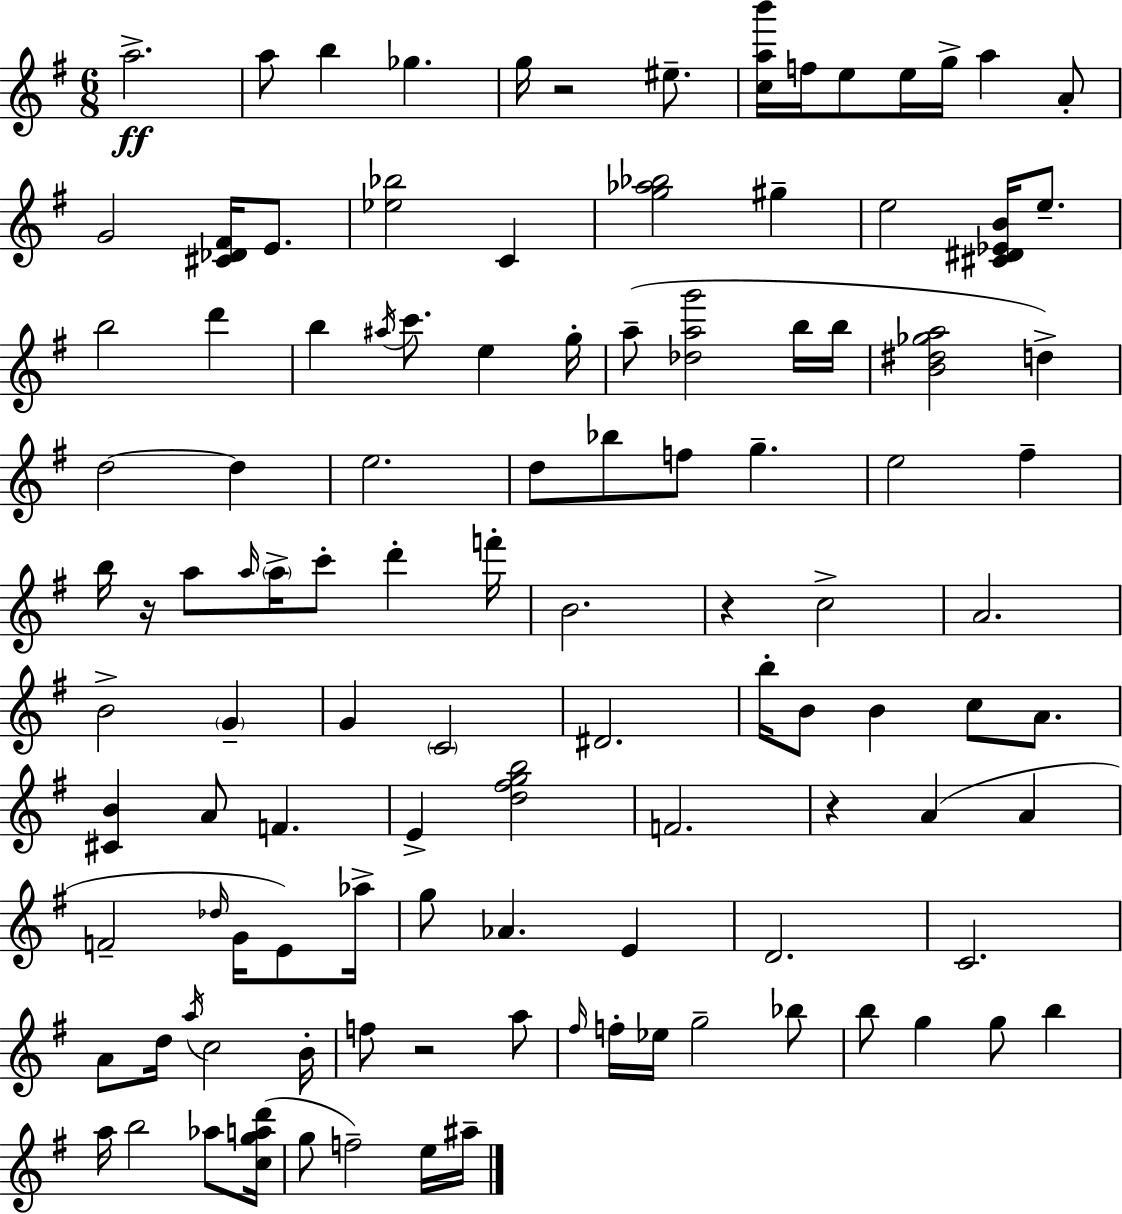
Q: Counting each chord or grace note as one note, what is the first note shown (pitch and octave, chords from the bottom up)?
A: A5